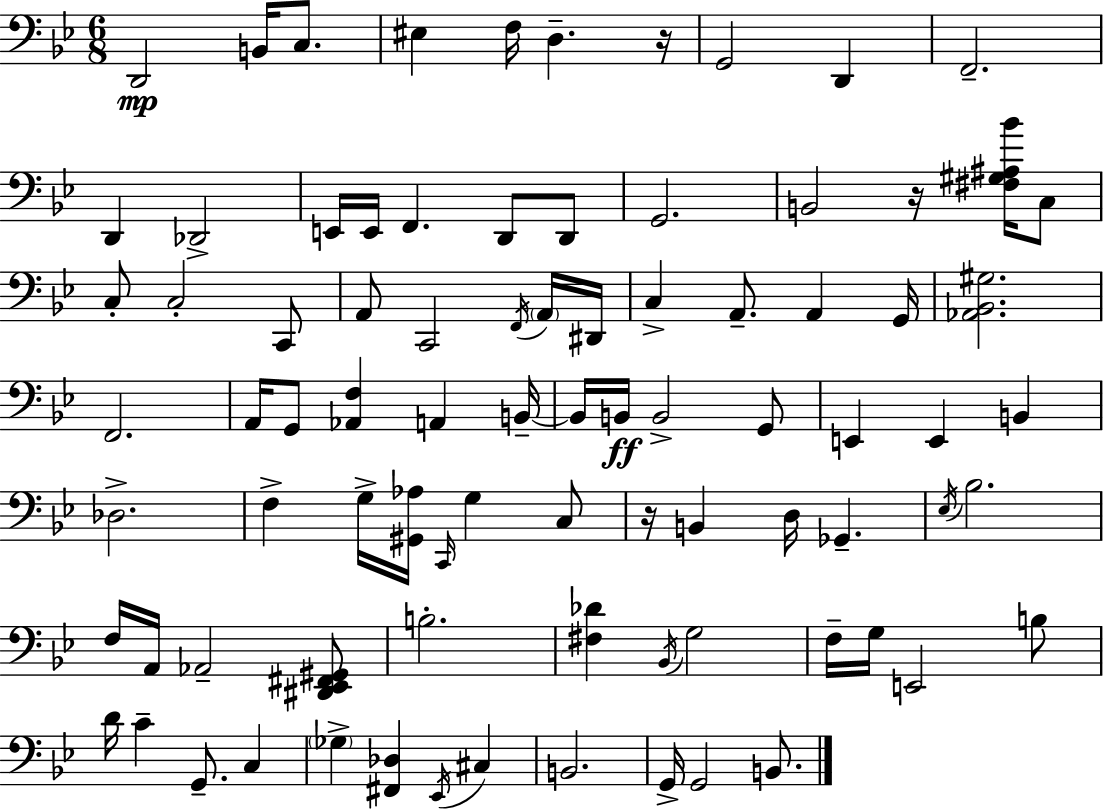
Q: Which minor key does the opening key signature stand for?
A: G minor